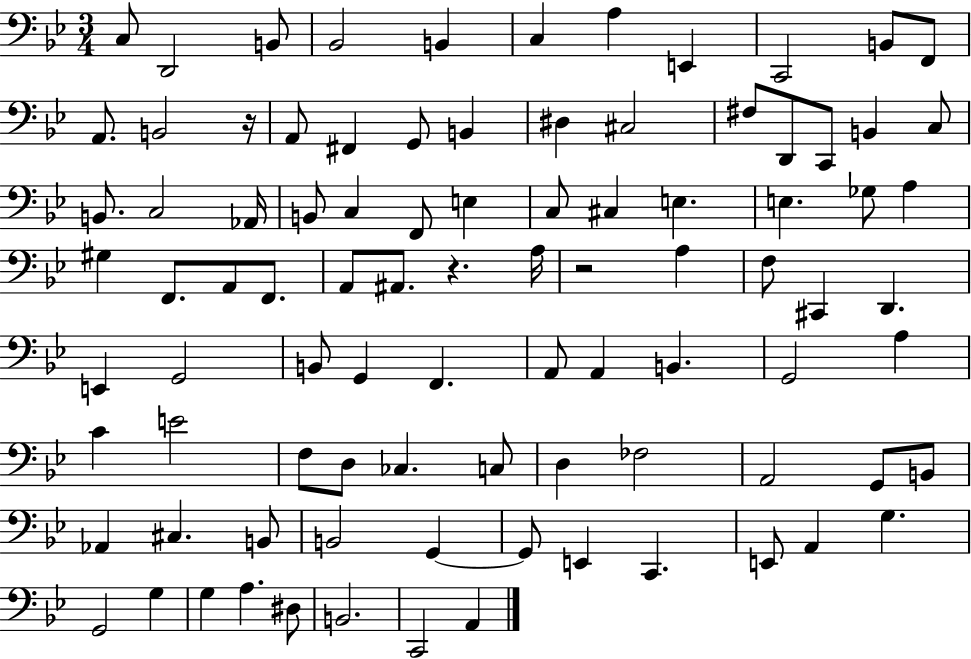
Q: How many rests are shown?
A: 3